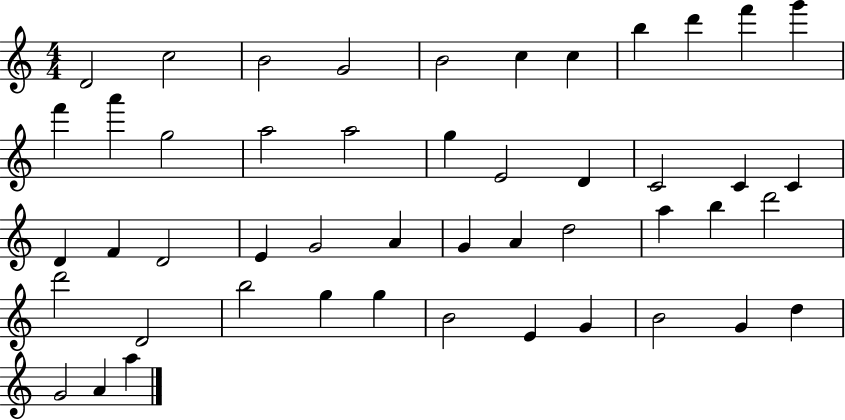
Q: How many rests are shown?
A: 0